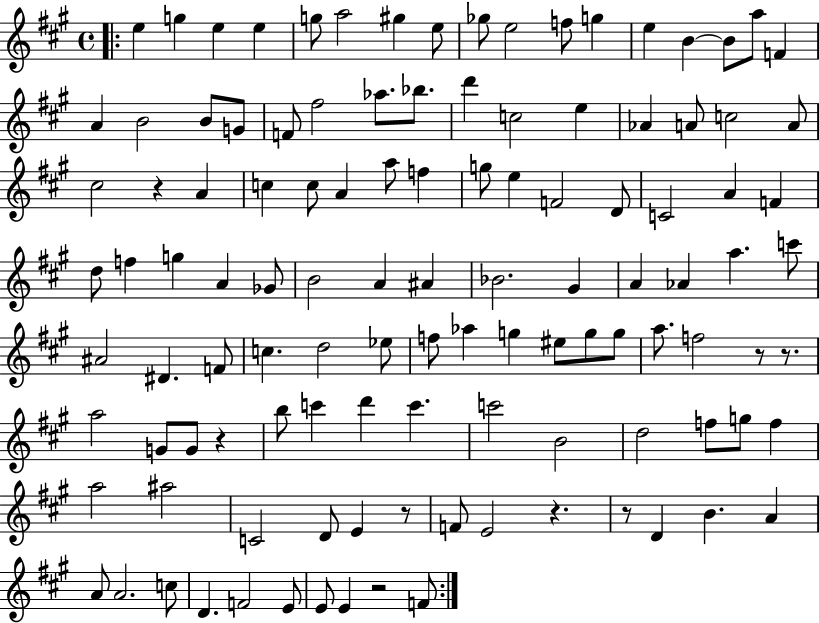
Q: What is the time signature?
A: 4/4